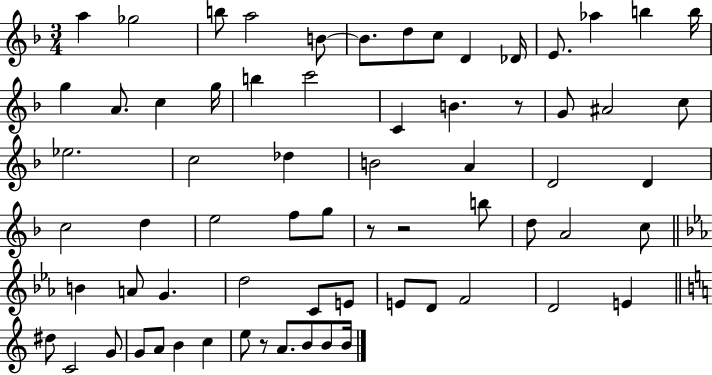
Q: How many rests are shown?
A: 4